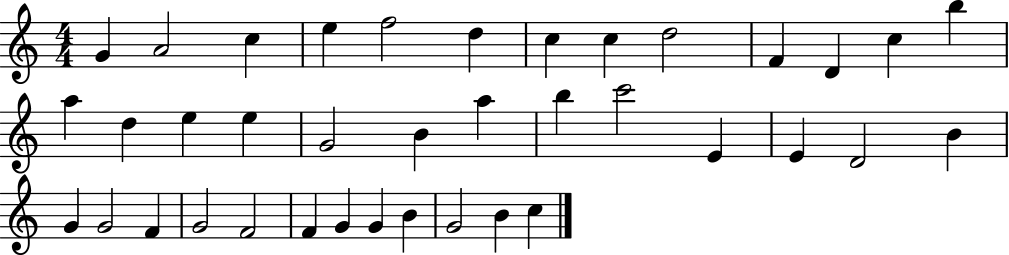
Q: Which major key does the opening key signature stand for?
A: C major